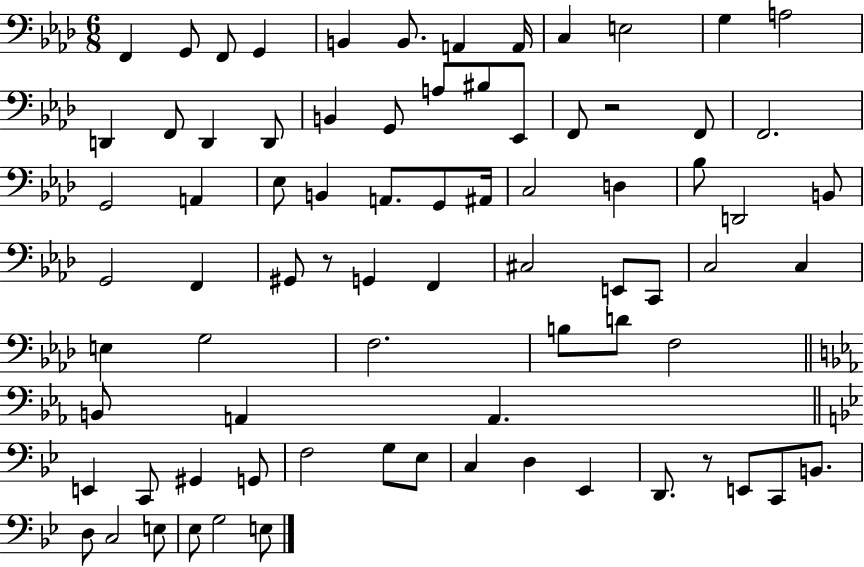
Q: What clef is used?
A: bass